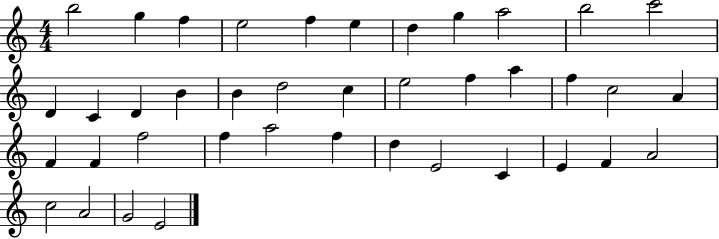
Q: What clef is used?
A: treble